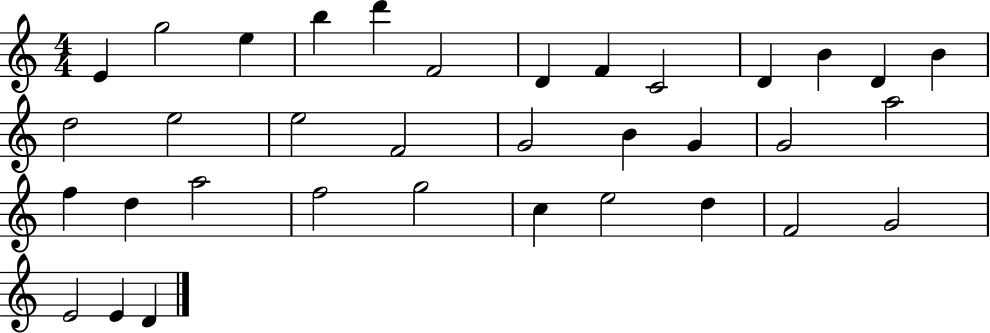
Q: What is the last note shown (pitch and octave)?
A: D4